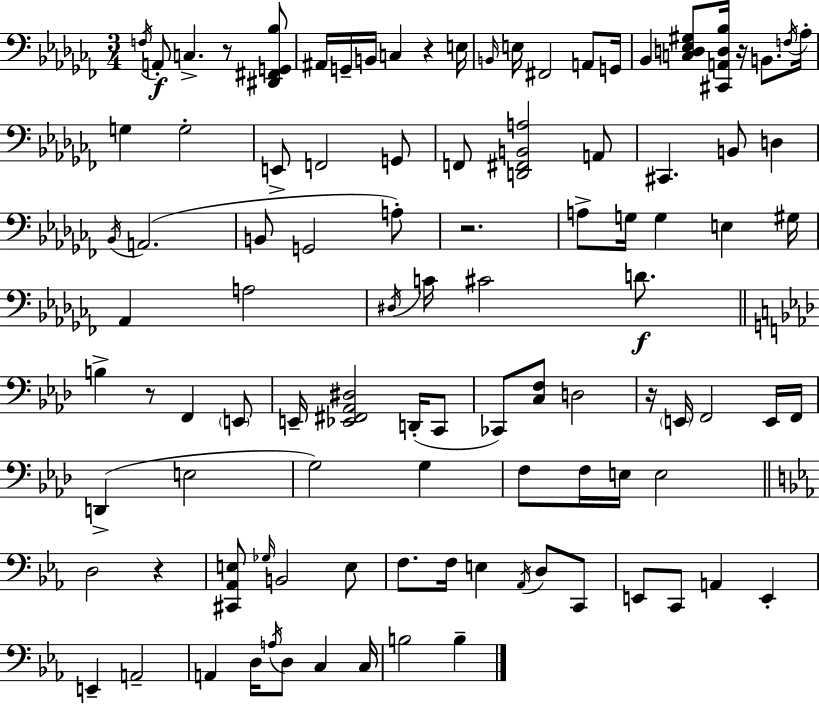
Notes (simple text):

{F3/s} A2/e C3/q. R/e [D#2,F#2,G2,Bb3]/e A#2/s G2/s B2/s C3/q R/q E3/s {B2/s} E3/s F#2/h A2/e G2/s Bb2/q [C3,D3,Eb3,G#3]/e [C#2,A2,D3,Bb3]/s R/s B2/e. {F3/s} Ab3/s G3/q G3/h E2/e F2/h G2/e F2/e [D2,F#2,B2,A3]/h A2/e C#2/q. B2/e D3/q {Bb2/s} A2/h. B2/e G2/h A3/e R/h. A3/e G3/s G3/q E3/q G#3/s Ab2/q A3/h {D#3/s} C4/s C#4/h D4/e. B3/q R/e F2/q E2/e E2/s [Eb2,F#2,Ab2,D#3]/h D2/s C2/e Cb2/e [C3,F3]/e D3/h R/s E2/s F2/h E2/s F2/s D2/q E3/h G3/h G3/q F3/e F3/s E3/s E3/h D3/h R/q [C#2,Ab2,E3]/e {Gb3/s} B2/h E3/e F3/e. F3/s E3/q {Ab2/s} D3/e C2/e E2/e C2/e A2/q E2/q E2/q A2/h A2/q D3/s {A3/s} D3/e C3/q C3/s B3/h B3/q